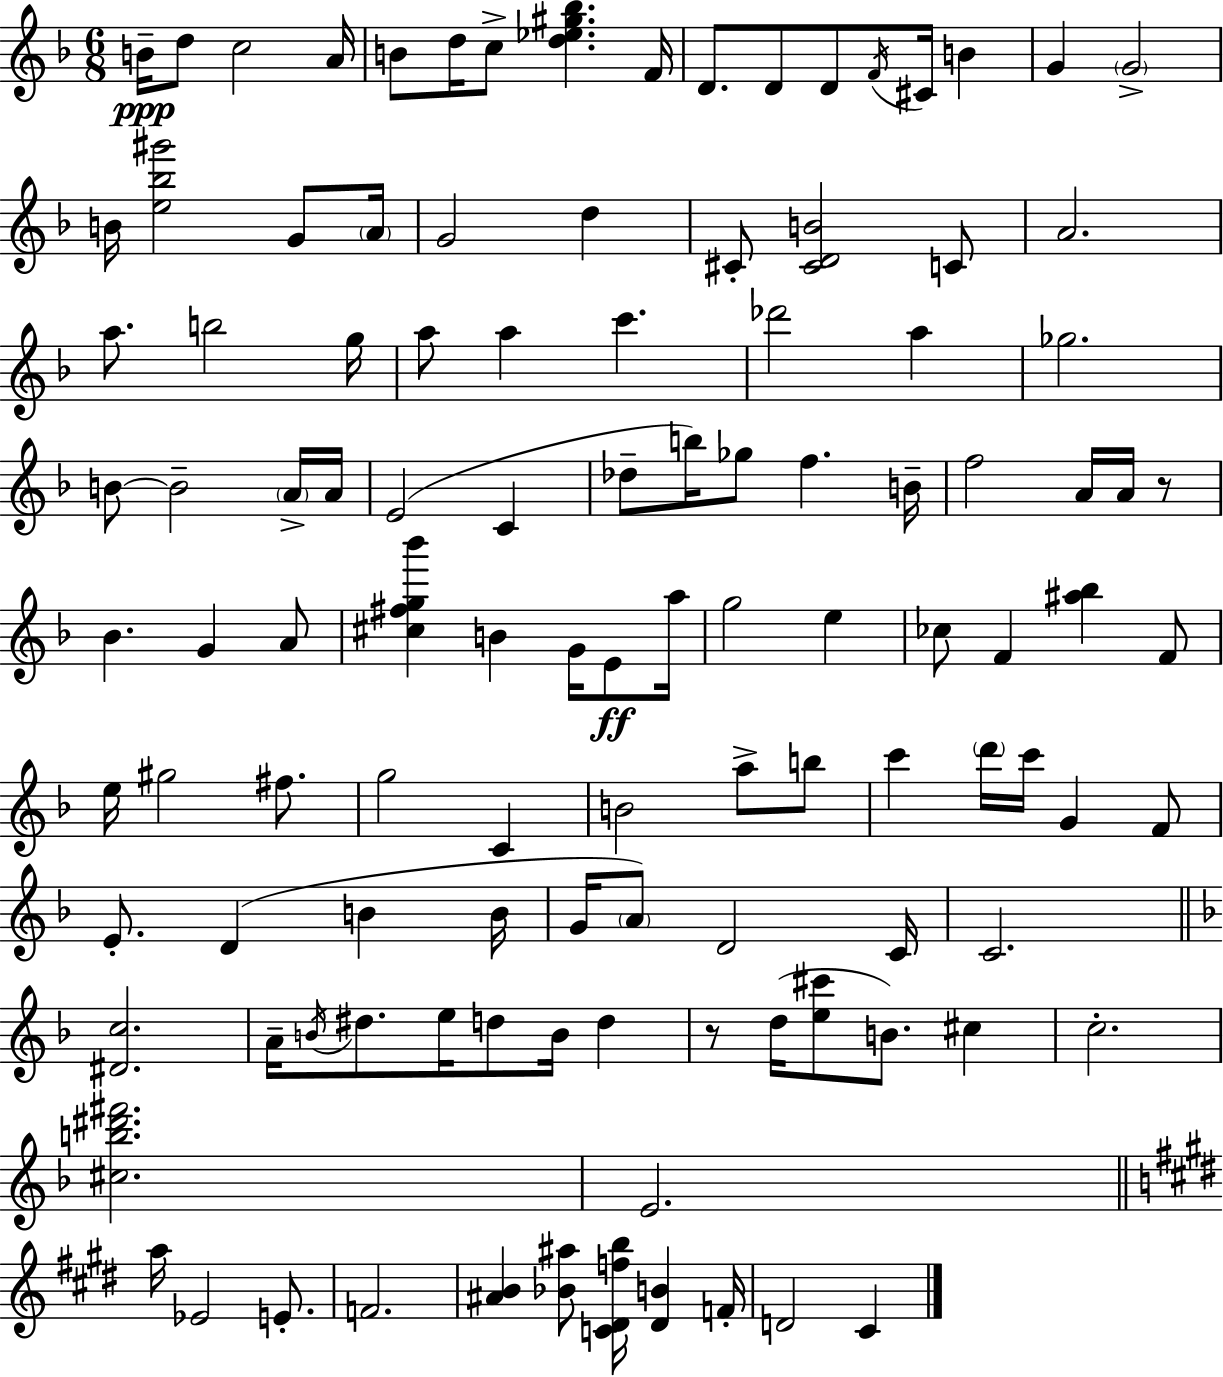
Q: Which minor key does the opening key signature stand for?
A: D minor